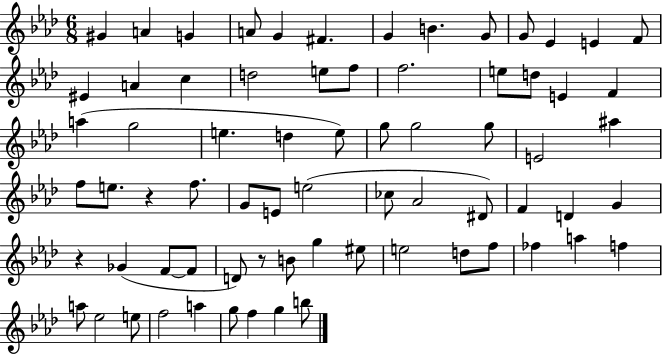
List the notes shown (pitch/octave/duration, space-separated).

G#4/q A4/q G4/q A4/e G4/q F#4/q. G4/q B4/q. G4/e G4/e Eb4/q E4/q F4/e E#4/q A4/q C5/q D5/h E5/e F5/e F5/h. E5/e D5/e E4/q F4/q A5/q G5/h E5/q. D5/q E5/e G5/e G5/h G5/e E4/h A#5/q F5/e E5/e. R/q F5/e. G4/e E4/e E5/h Cb5/e Ab4/h D#4/e F4/q D4/q G4/q R/q Gb4/q F4/e F4/e D4/e R/e B4/e G5/q E#5/e E5/h D5/e F5/e Fb5/q A5/q F5/q A5/e Eb5/h E5/e F5/h A5/q G5/e F5/q G5/q B5/e